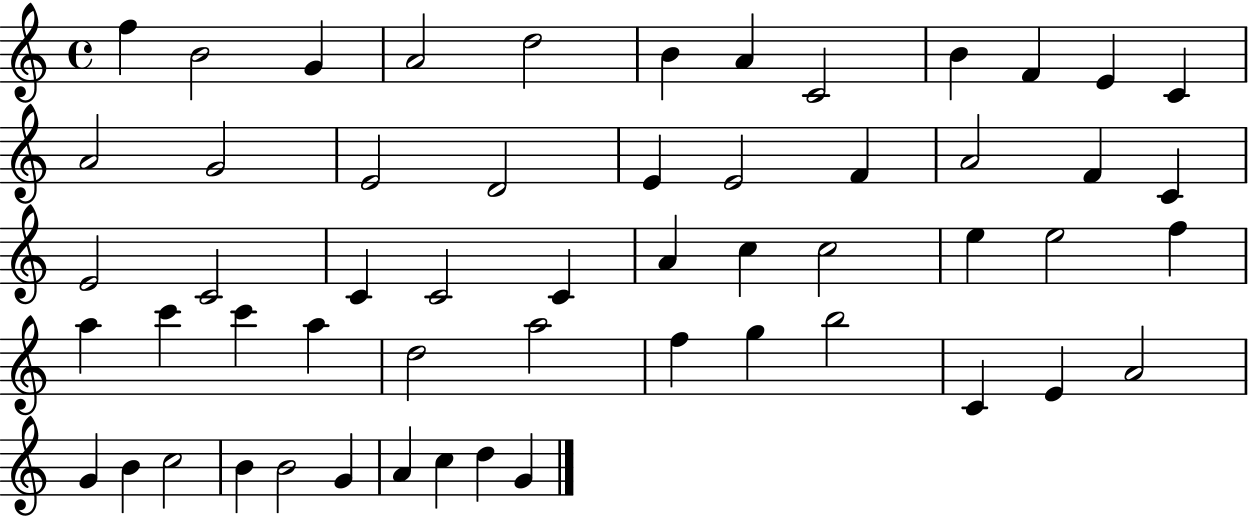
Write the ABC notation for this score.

X:1
T:
M:C
L:1/8
K:C
f2 B4 G2 | A4 d4 | B2 A2 C4 | B2 F2 E2 C2 |
A4 G4 | E4 D4 | E2 E4 F2 | A4 F2 C2 |
E4 C4 | C2 C4 C2 | A2 c2 c4 | e2 e4 f2 |
a2 c'2 c'2 a2 | d4 a4 | f2 g2 b4 | C2 E2 A4 |
G2 B2 c4 | B2 B4 G2 | A2 c2 d2 G2 |]